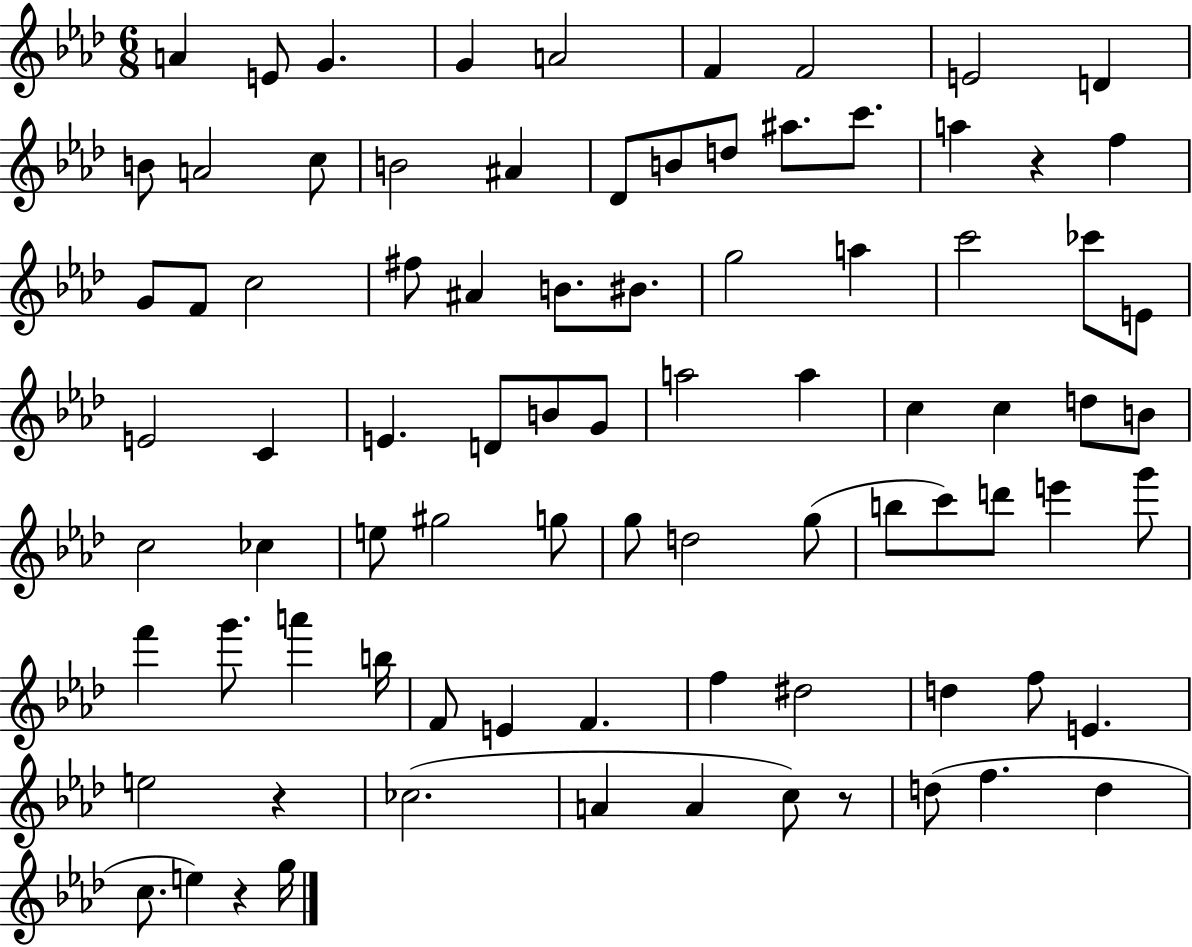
A4/q E4/e G4/q. G4/q A4/h F4/q F4/h E4/h D4/q B4/e A4/h C5/e B4/h A#4/q Db4/e B4/e D5/e A#5/e. C6/e. A5/q R/q F5/q G4/e F4/e C5/h F#5/e A#4/q B4/e. B#4/e. G5/h A5/q C6/h Cb6/e E4/e E4/h C4/q E4/q. D4/e B4/e G4/e A5/h A5/q C5/q C5/q D5/e B4/e C5/h Cb5/q E5/e G#5/h G5/e G5/e D5/h G5/e B5/e C6/e D6/e E6/q G6/e F6/q G6/e. A6/q B5/s F4/e E4/q F4/q. F5/q D#5/h D5/q F5/e E4/q. E5/h R/q Cb5/h. A4/q A4/q C5/e R/e D5/e F5/q. D5/q C5/e. E5/q R/q G5/s